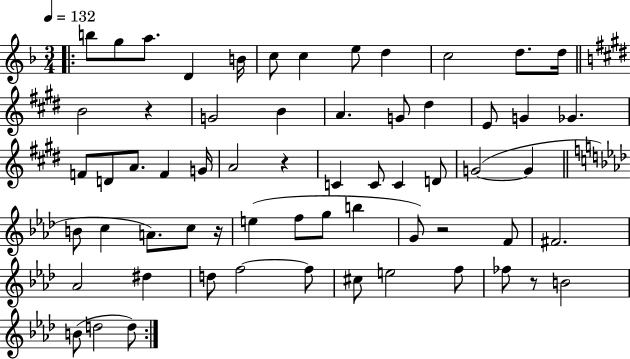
B5/e G5/e A5/e. D4/q B4/s C5/e C5/q E5/e D5/q C5/h D5/e. D5/s B4/h R/q G4/h B4/q A4/q. G4/e D#5/q E4/e G4/q Gb4/q. F4/e D4/e A4/e. F4/q G4/s A4/h R/q C4/q C4/e C4/q D4/e G4/h G4/q B4/e C5/q A4/e. C5/e R/s E5/q F5/e G5/e B5/q G4/e R/h F4/e F#4/h. Ab4/h D#5/q D5/e F5/h F5/e C#5/e E5/h F5/e Fb5/e R/e B4/h B4/e D5/h D5/e